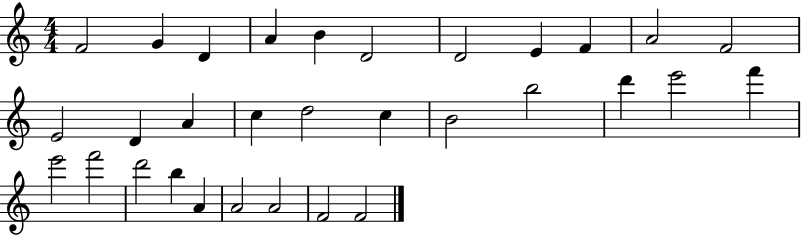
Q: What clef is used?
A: treble